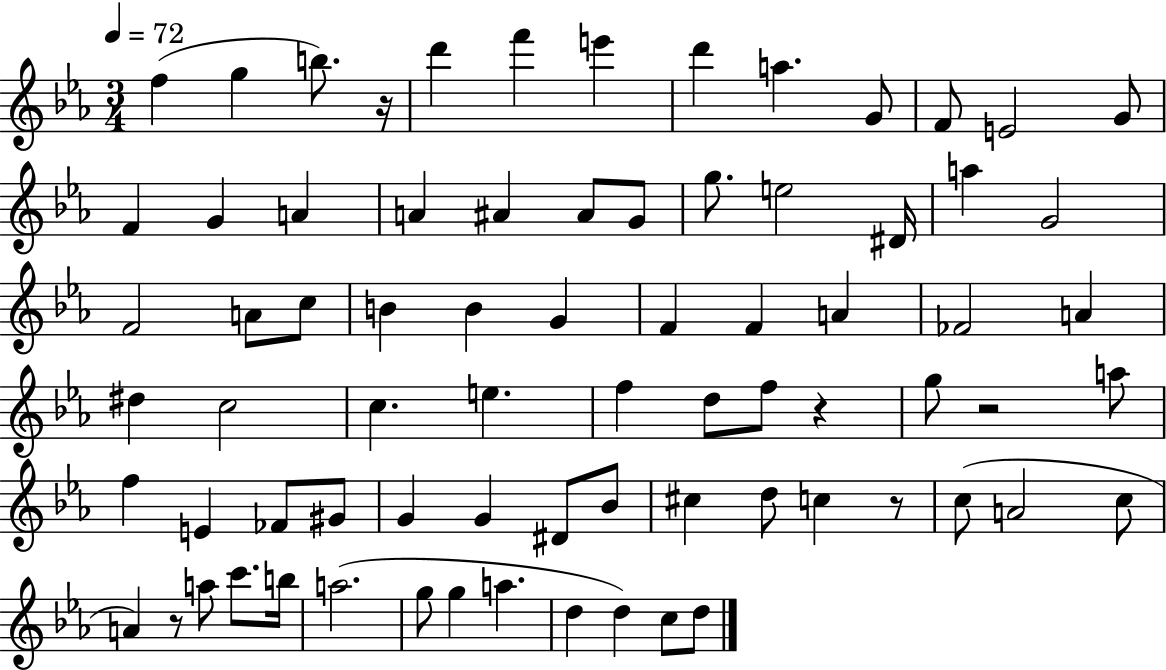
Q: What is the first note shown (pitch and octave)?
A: F5